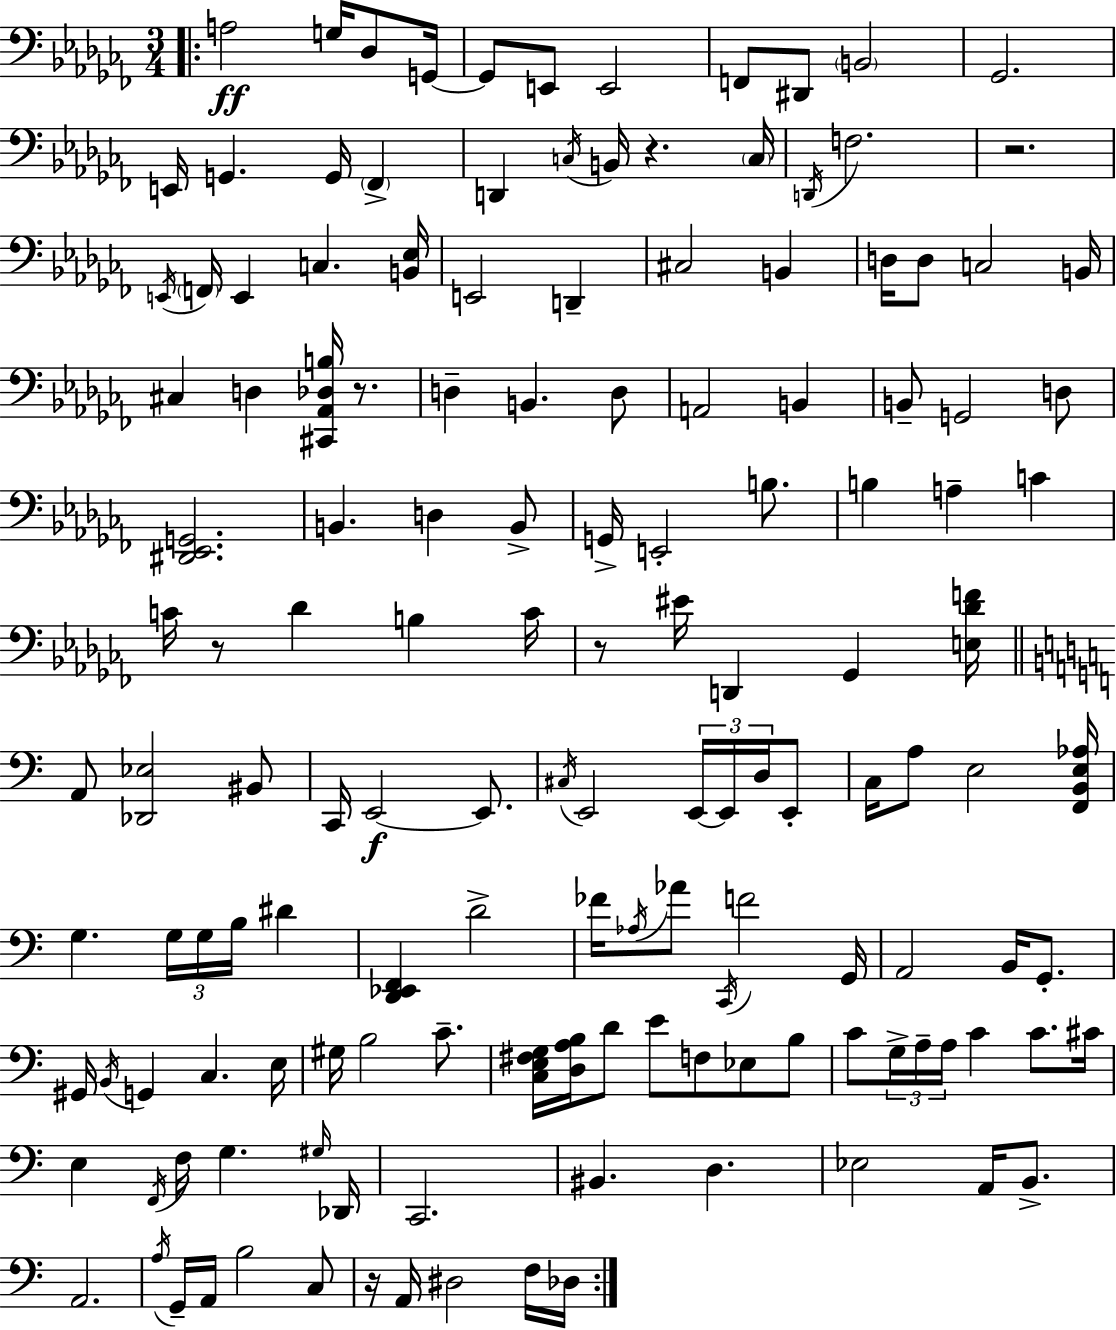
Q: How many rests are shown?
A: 6